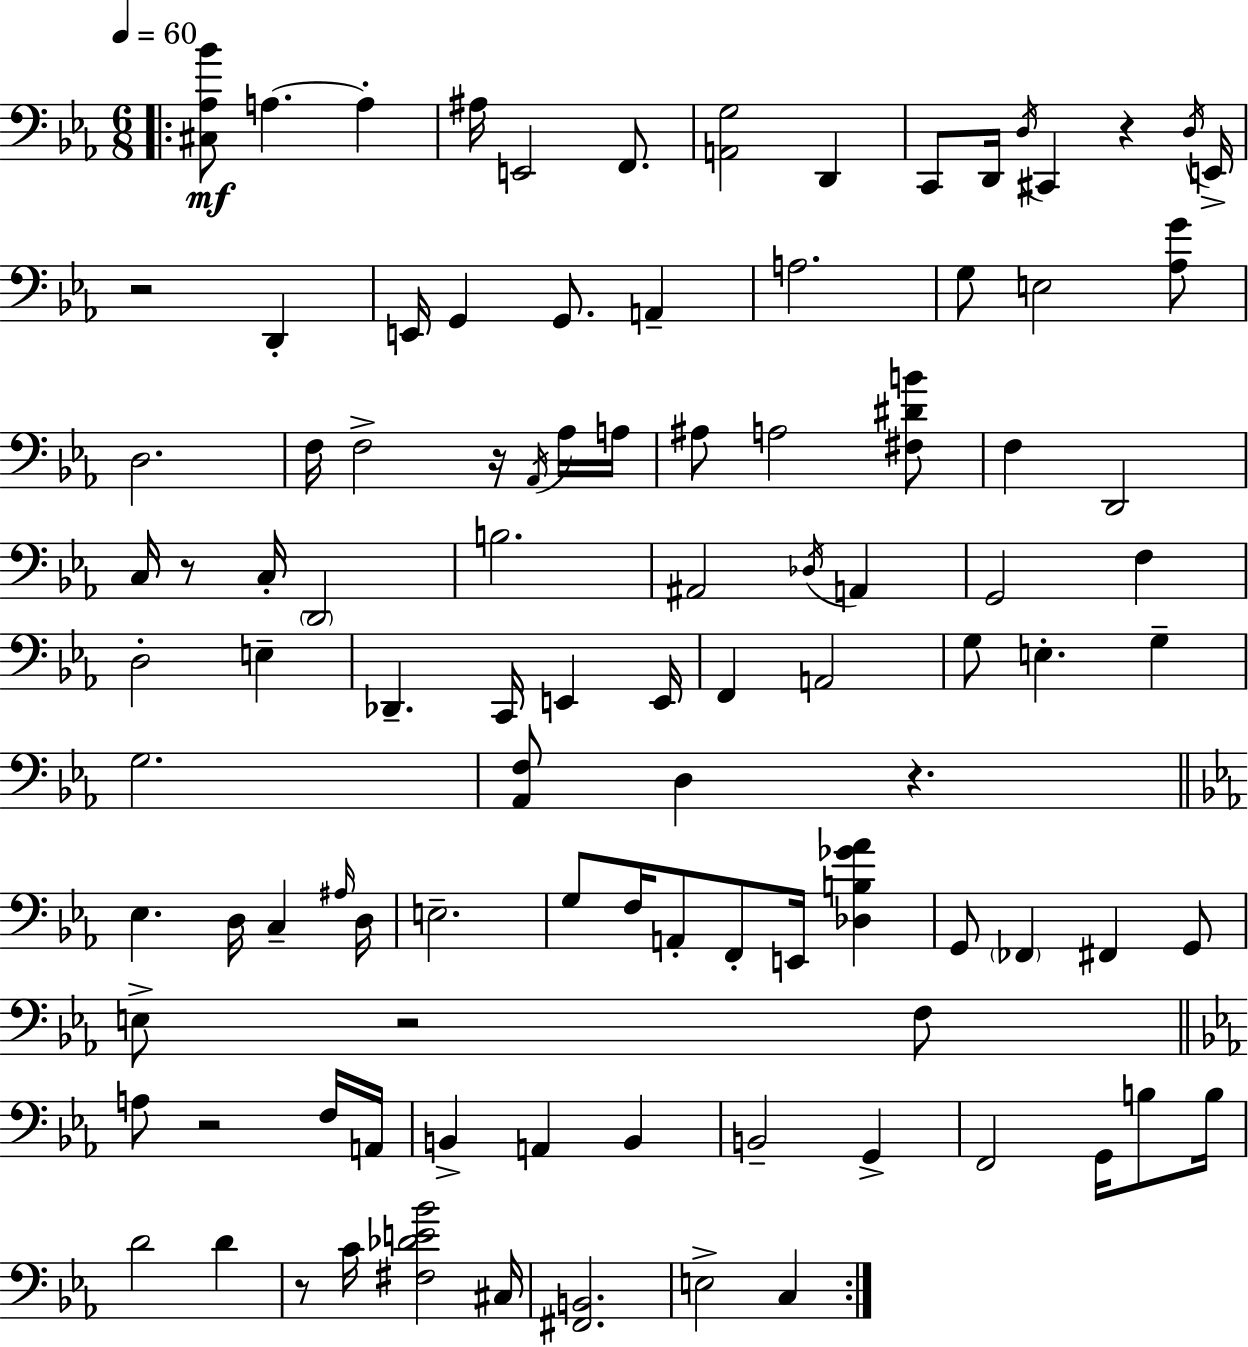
X:1
T:
M:6/8
L:1/8
Q:1/4=60
K:Cm clef=bass
|: !mf![^C,A,B] =A,3- .=A,2 | ^A,/2 =E,,4 F,,3/2 | [=A,,G,]4 D,,2 | C,, D,,/2 {/D,/2} ^C,,2 z2 {/D,/2} !accent!=E,,/2 |
z4 .D,,2 | =E,,/2 G,,2 G,,3/2 !tenuto!=A,,2 | =A,6 | G, =E,4 [A,G] |
D,6 | F,/2 !accent!F,4 z/2 {/A,,/2} A,/2 =A,/2 | ^A, =A,4 [^F,^D=B] | F,2 D,,4 |
C,/2 z .C,/2 D,,4 | =B,6 | ^A,,4 {/_D,/2} =A,,2 | G,,4 F,2 |
.D,4 !tenuto!=E,2 | !tenuto!_D,,3 C,,/2 =E,,2 =E,,/2 | F,,2 =A,,4 | G, .=E,3 !tenuto!G,2 |
G,6 | [A,,F,] D,2 z3 ||
K:Eb clef=bass
E,3 D,/2 !tenuto!C,2 {^A,/2} D,/2 | !tenuto!=E,6 | G, F,/2 .=A,, .F,, =E,,/2 [_D,=B,_G_A]2 | G,, _F,,2 ^F,,2 G,, |
!accent!=E, z4 F, ||
K:Eb clef=bass
=A, z4 F,/2 =A,,/2 | !accent!=B,,2 =A,,2 =B,,2 | !tenuto!=B,,4 !accent!G,,2 | F,,4 G,,/2 =B, =B,/2 |
D4 D2 | z C/2 [^F,_D=EB]4 ^C,/2 | [^F,,=B,,]6 | !accent!=E,4 C,2 :|